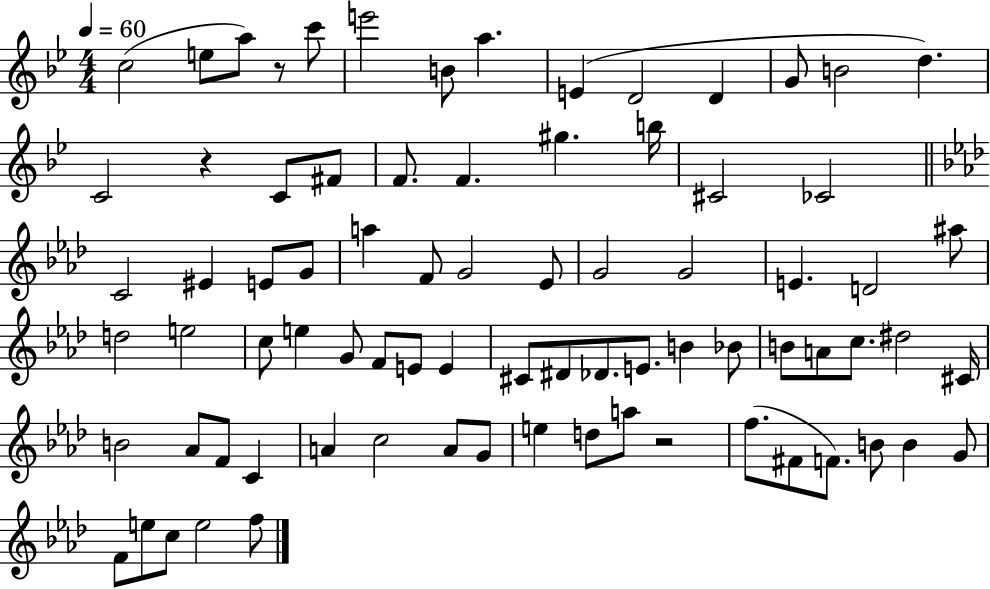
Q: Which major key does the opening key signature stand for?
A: Bb major